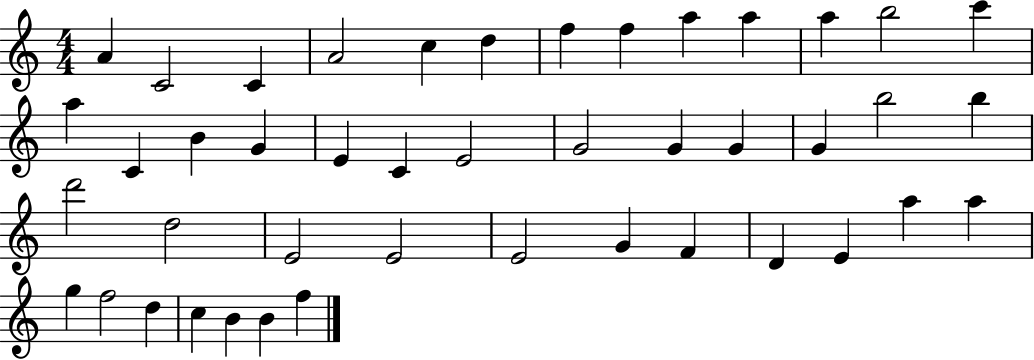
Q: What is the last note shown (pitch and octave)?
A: F5